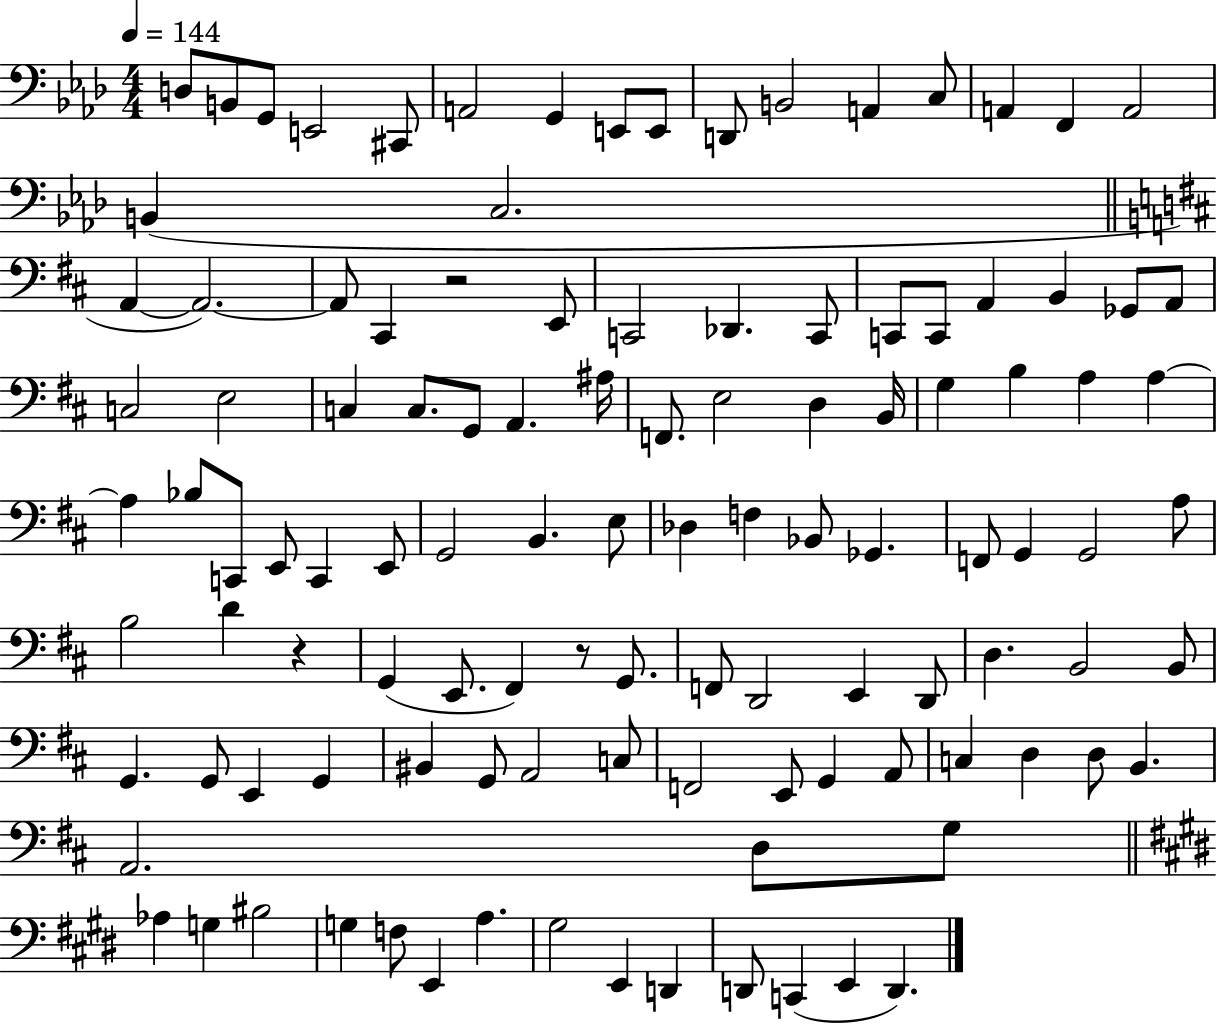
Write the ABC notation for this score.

X:1
T:
M:4/4
L:1/8
Q:1/4=144
K:Ab clef=bass
=D, =B,, G,, =E,,4 ^C,, | =A,,4 G,,2 =E,, =E,, | =D,, =B,,4 =A,,2 C, | =A,,2 F,,2 =A,,4 |
(=B,,2 C,6 ||
K:D clef=bass
A,,2- A,,6-) | A,, C,,2 z4 E,, | =C,,4 _D,,3 =C,, | =C,, =C,, A,,2 B,,2 _G,, A,, |
=C,4 E,4 | =C,2 =C,3/2 G,, A,,3 ^A,/2 | =F,,3/2 E,4 D,2 B,,/2 | G,2 B,2 A,2 A,2- |
A,2 _B, =C,, E,, =C,,2 E,, | G,,4 B,,3 E, | _D,2 =F,2 _B,, _G,,3 | =F,, G,,2 G,,4 A, |
B,4 D2 z2 | (G,,2 E,,3/2 F,,2) z G,,3/2 | =F,, D,,4 E,,2 D,, | D,3 B,,4 B,, |
G,,3 G,, E,,2 G,,2 | ^B,,2 G,, A,,4 =C, | =F,,4 E,, G,,2 A,, | =C,2 D,2 D, B,,3 |
A,,6 D, G, ||
K:E clef=bass
_A,2 =G,2 ^B,4 | =G,2 =F, E,,2 A,3 | G,4 E,,2 =D,,2 | =D,, (=C,,2 E,,2 =D,,3) |]